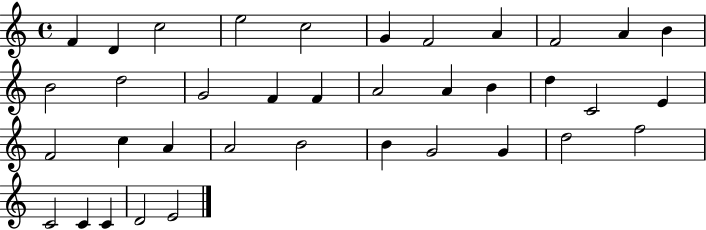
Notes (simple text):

F4/q D4/q C5/h E5/h C5/h G4/q F4/h A4/q F4/h A4/q B4/q B4/h D5/h G4/h F4/q F4/q A4/h A4/q B4/q D5/q C4/h E4/q F4/h C5/q A4/q A4/h B4/h B4/q G4/h G4/q D5/h F5/h C4/h C4/q C4/q D4/h E4/h